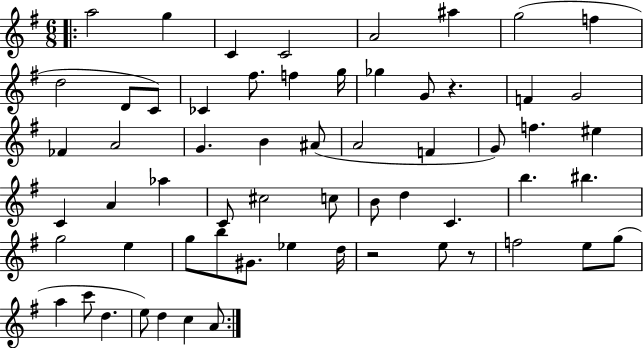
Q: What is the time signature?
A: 6/8